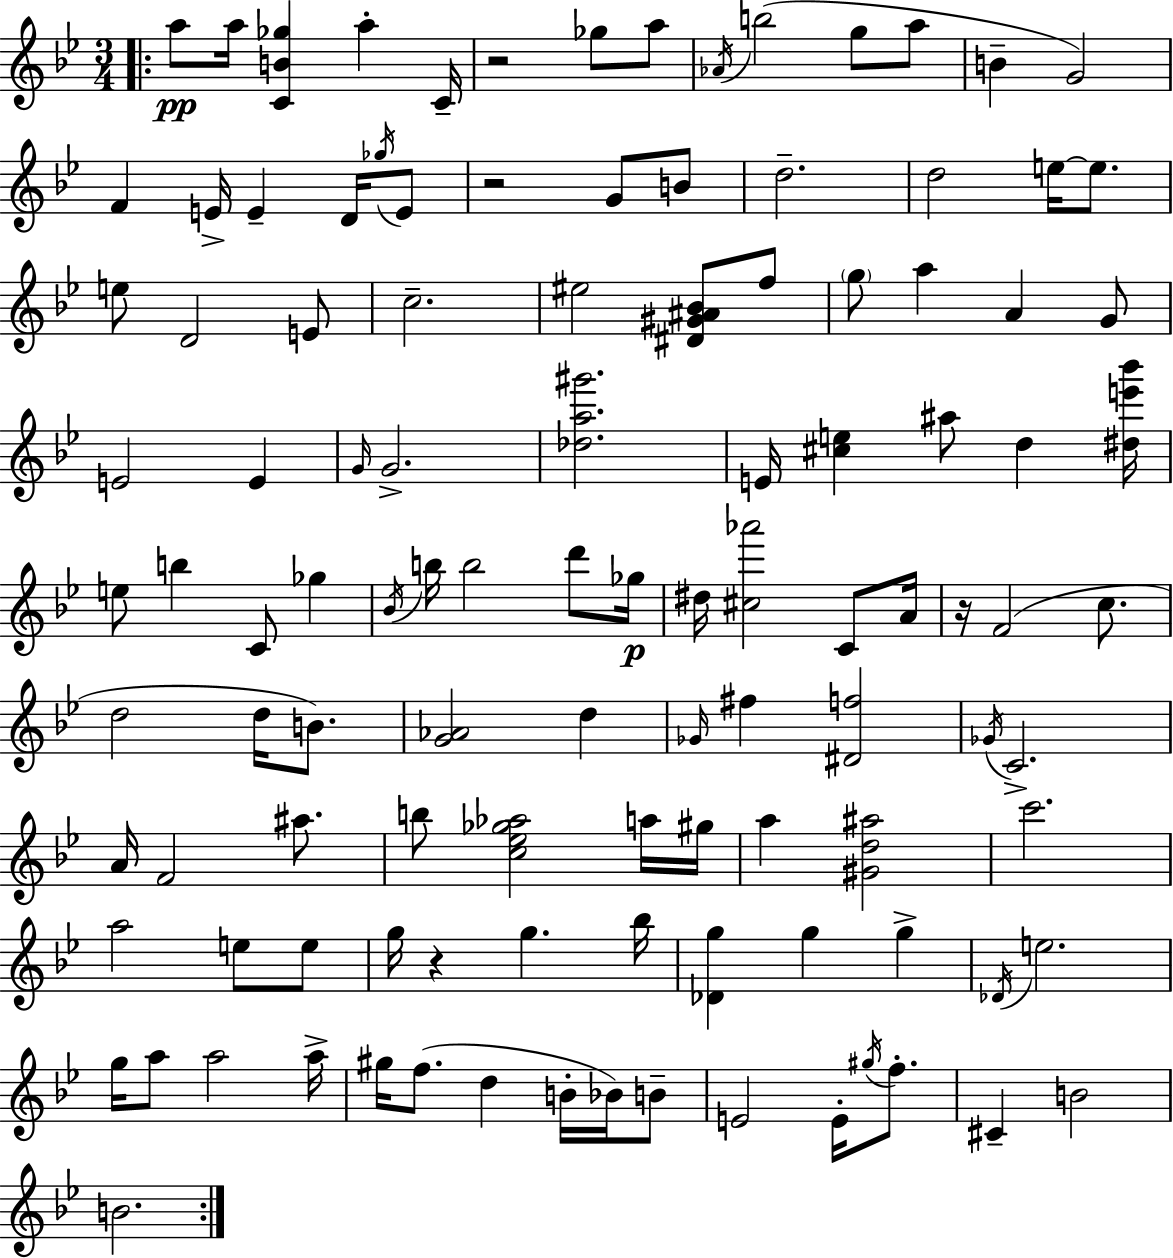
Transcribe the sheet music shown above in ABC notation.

X:1
T:
M:3/4
L:1/8
K:Gm
|: !pp!a a/2 [C=B_g]2 .a2 !tenuto!C/2 | z4 _g a | {/_A/2} (=b4 g =a | !tenuto!=B2 G4) |
F2 !accent!=E/2 !tenuto!=E2 D/2 {/_g/2} =E | z4 G =B | !tenuto!d6 | d4 =e/2- =e3/2 |
=e D4 =E | !tenuto!c6 | ^e4 [^D^G^AB] f | g a2 A2 G |
=E4 =E2 | {G/2} !accent!G6 | [_da^g']6 | =E/2 [^c=e]2 ^a d2 [^d=e'b']/2 |
=e =b2 C _g2 | {/B/2} =b/2 =b4 d' !p!_g/2 | ^d/2 [^c_a']4 =C =A/2 | z/2 (F4 c3/2 |
d4 d/2 =B3/2) | [G_A]4 d2 | {_G/2} ^f2 [^D=f]4 | {/_G/2} !accent!C6 |
A/2 F4 ^a3/2 | =b [ce_g_a]4 =a/2 ^g/2 | a2 [^Gd^a]4 | c'6 |
a4 =e =e | g/2 z2 g3 b/2 | [_Dg]2 g2 !accent!g2 | {/_D/2} =e6 |
g/2 a a4 !accent!a/2 | ^g/2 (f3/2 d2 .=B/2 _B/2) !tenuto!=B | =E4 .=E/2 {/^g/2} .f3/2 | !tenuto!^C2 =B4 |
=B6 :|